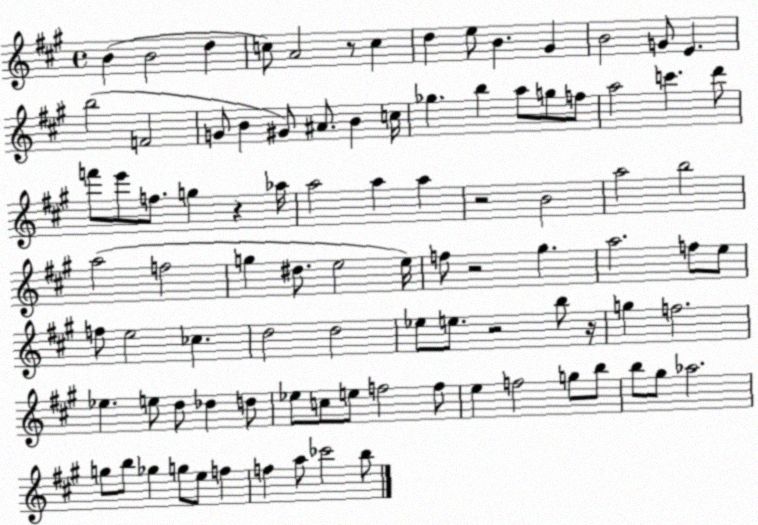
X:1
T:
M:C
L:1/8
K:A
(B2 B4 d2 | =c) A4 z =c2 | d2 e B3 G2 | B4 =G E3 |
(b4 =F4 | =G B2 ^G) ^A3/2 B2 =c/2 | _g3 b2 a =g =f | a4 =c'3 d' |
=f' e' =f3/2 =g2 z2 _a/2 | a4 a2 a2 | z4 B4 | a4 b4 |
(a4 =f4 | =g2 ^d3/2 e4 e/2) | =f z4 g3 | a6 =f e |
=f e4 _c3 | d4 d4 | _e =e3/2 z4 b z/2 | =g2 =f6 |
_e3 =e d _d2 =d | _e =c =e =f4 =f | e2 =f4 =g b | b g _a6 |
=g b _g2 =g e =f2 | =f2 a _c'4 b |]